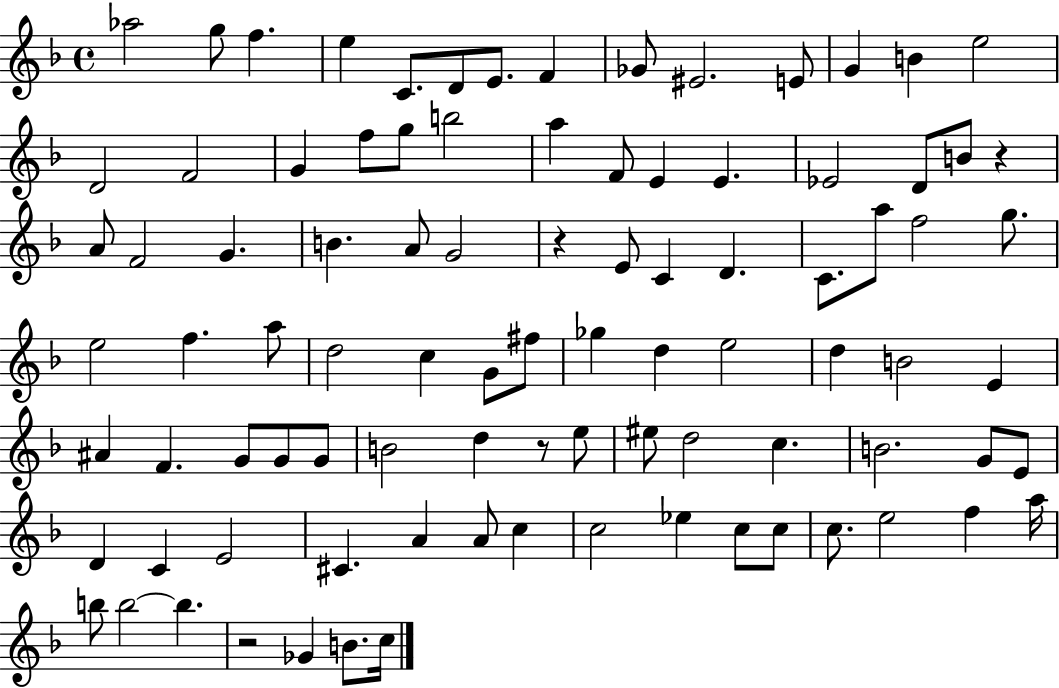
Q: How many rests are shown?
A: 4